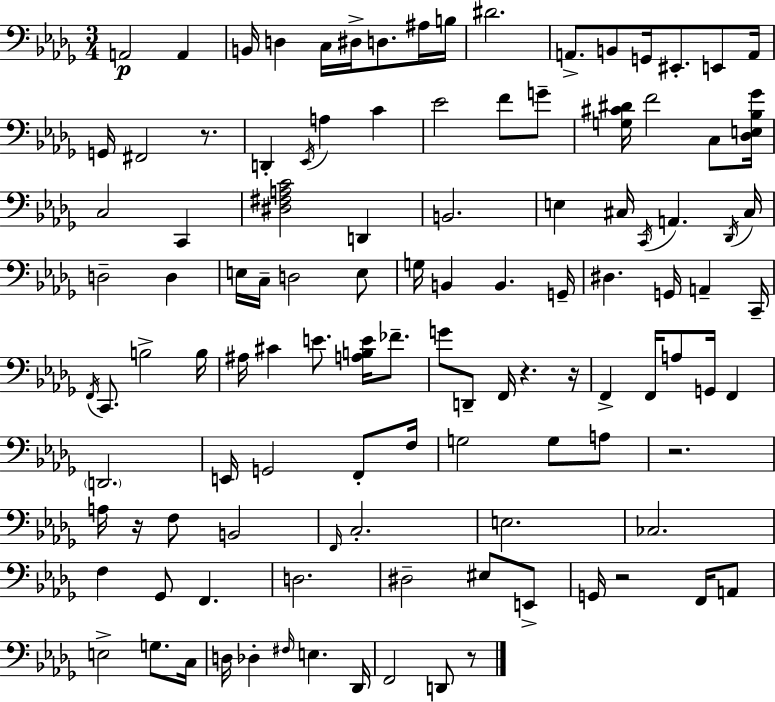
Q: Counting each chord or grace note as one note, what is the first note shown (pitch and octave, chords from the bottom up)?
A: A2